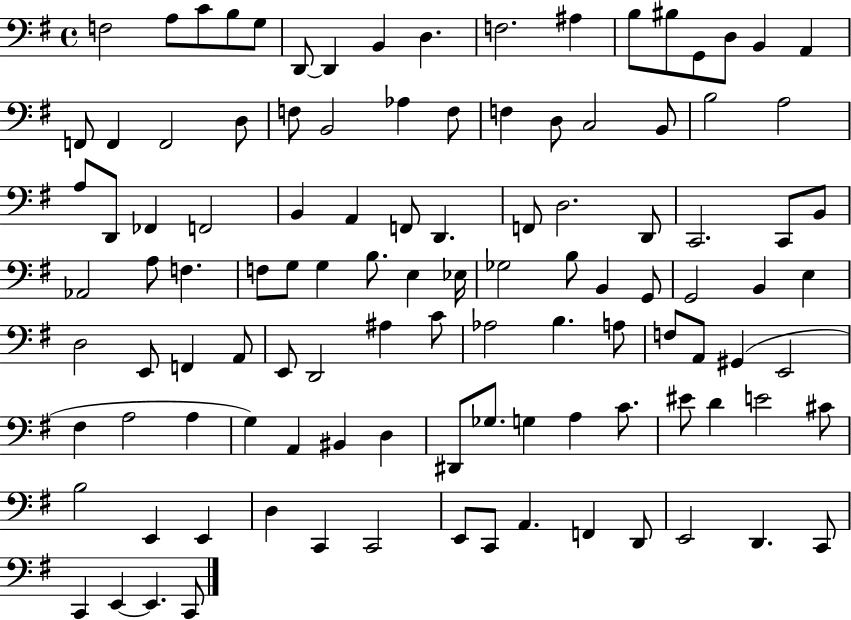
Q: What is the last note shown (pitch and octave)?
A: C2